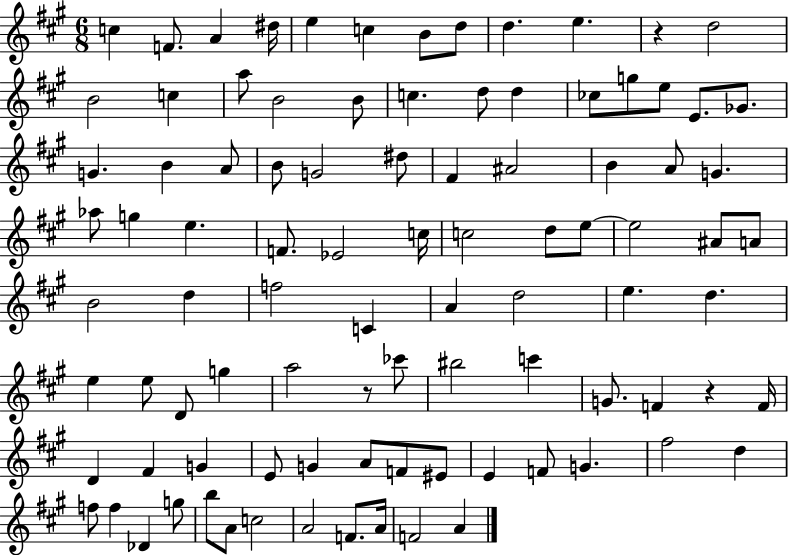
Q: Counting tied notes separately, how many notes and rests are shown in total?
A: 94